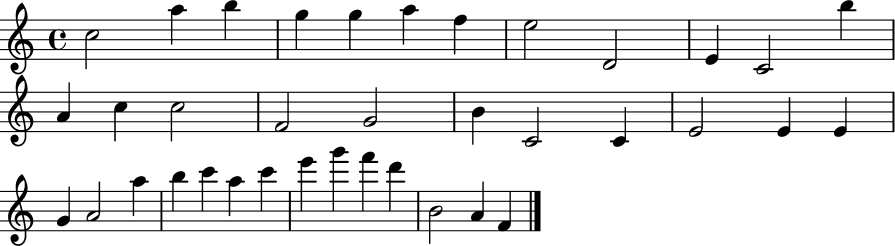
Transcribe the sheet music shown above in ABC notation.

X:1
T:
M:C
L:1/8
K:C
c4 a2 b2 | g2 g2 a2 f2 | e4 D4 | E2 C4 b2 |
A2 c2 c4 | F4 G4 | B2 C4 C2 | E4 E2 E2 |
G2 A4 a2 | b2 c'2 a2 c'2 | e'2 g'2 f'2 d'2 | B4 A2 F2 |]